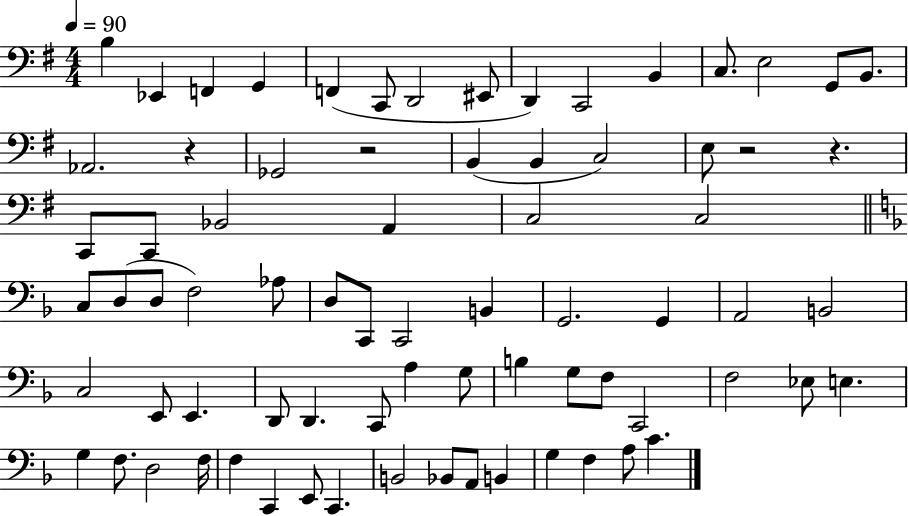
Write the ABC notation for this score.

X:1
T:
M:4/4
L:1/8
Q:1/4=90
K:G clef=bass
B,2 _E,,2 =F,,2 G,,2 | (=F,,2 C,, D,,4 ^E,, | D,,2) C,,4 B,,2 | C,3/2 E,4 G,, B,,3/2 |
_A,,6 z2 | _G,,4 z4 | (B,,2 B,,2 C,4) | E, z4 z3 |
C,, C,, _B,,4 A,,2 | C,4 C,4 ||
K:F clef=bass
C, (D, D, F,4) _A, | D, C,, C,,4 =B,,2 | G,,6 G,,2 | A,,4 =B,,4 |
C,4 E,, E,,3 | D,, D,,3 C,, A,2 G, | =B,2 G, F, C,,4 | F,4 _E, =E,3 |
G,2 F,3/2 D,4 F,/2 | F,2 C,,2 E,, C,,3 | =B,,4 _B,, A,, =B,,2 | G,2 F,2 A, C3 |]